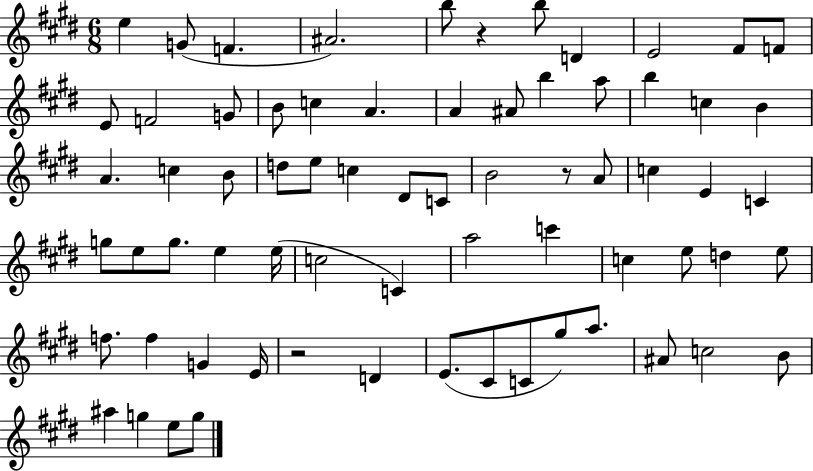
E5/q G4/e F4/q. A#4/h. B5/e R/q B5/e D4/q E4/h F#4/e F4/e E4/e F4/h G4/e B4/e C5/q A4/q. A4/q A#4/e B5/q A5/e B5/q C5/q B4/q A4/q. C5/q B4/e D5/e E5/e C5/q D#4/e C4/e B4/h R/e A4/e C5/q E4/q C4/q G5/e E5/e G5/e. E5/q E5/s C5/h C4/q A5/h C6/q C5/q E5/e D5/q E5/e F5/e. F5/q G4/q E4/s R/h D4/q E4/e. C#4/e C4/e G#5/e A5/e. A#4/e C5/h B4/e A#5/q G5/q E5/e G5/e